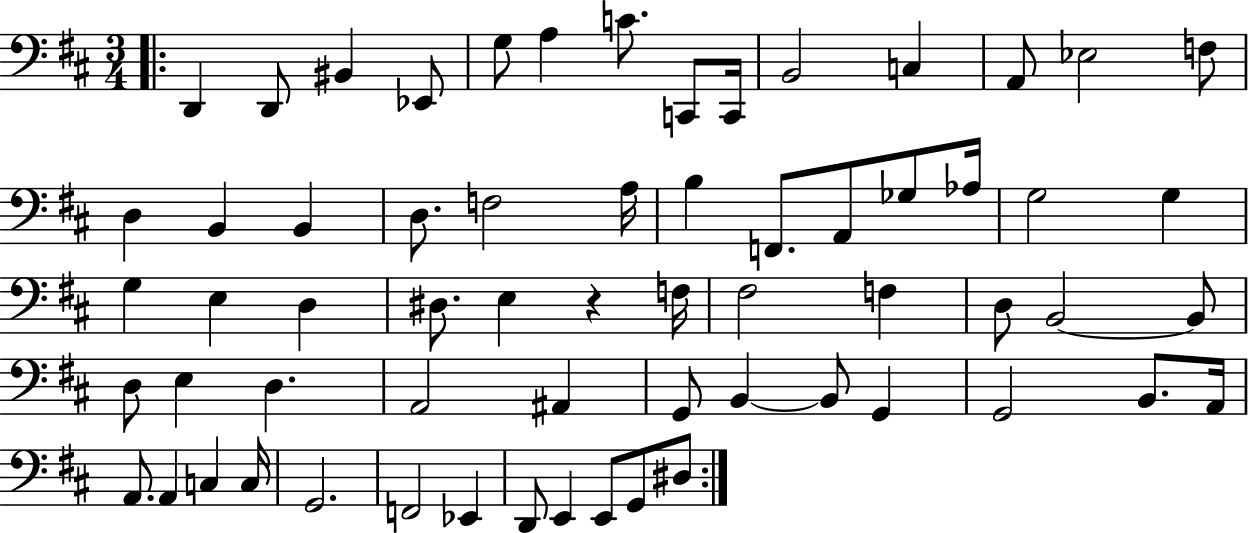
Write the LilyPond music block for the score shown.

{
  \clef bass
  \numericTimeSignature
  \time 3/4
  \key d \major
  \repeat volta 2 { \bar ".|:" d,4 d,8 bis,4 ees,8 | g8 a4 c'8. c,8 c,16 | b,2 c4 | a,8 ees2 f8 | \break d4 b,4 b,4 | d8. f2 a16 | b4 f,8. a,8 ges8 aes16 | g2 g4 | \break g4 e4 d4 | dis8. e4 r4 f16 | fis2 f4 | d8 b,2~ b,8 | \break d8 e4 d4. | a,2 ais,4 | g,8 b,4~ b,8 g,4 | g,2 b,8. a,16 | \break a,8. a,4 c4 c16 | g,2. | f,2 ees,4 | d,8 e,4 e,8 g,8 dis8 | \break }
}